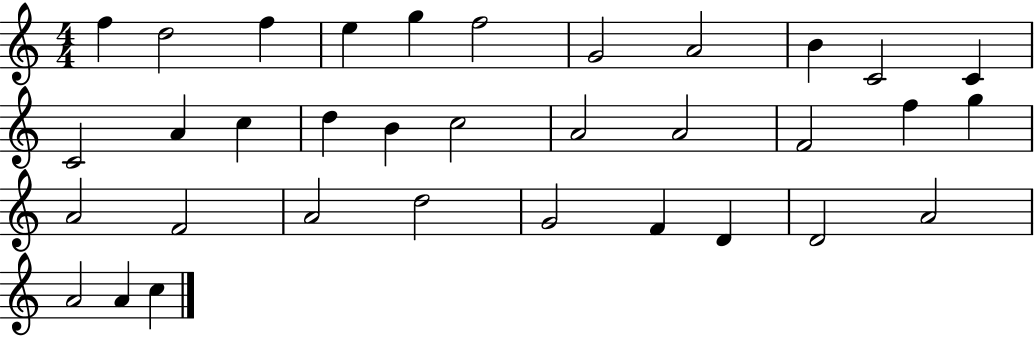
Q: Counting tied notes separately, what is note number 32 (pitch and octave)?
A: A4